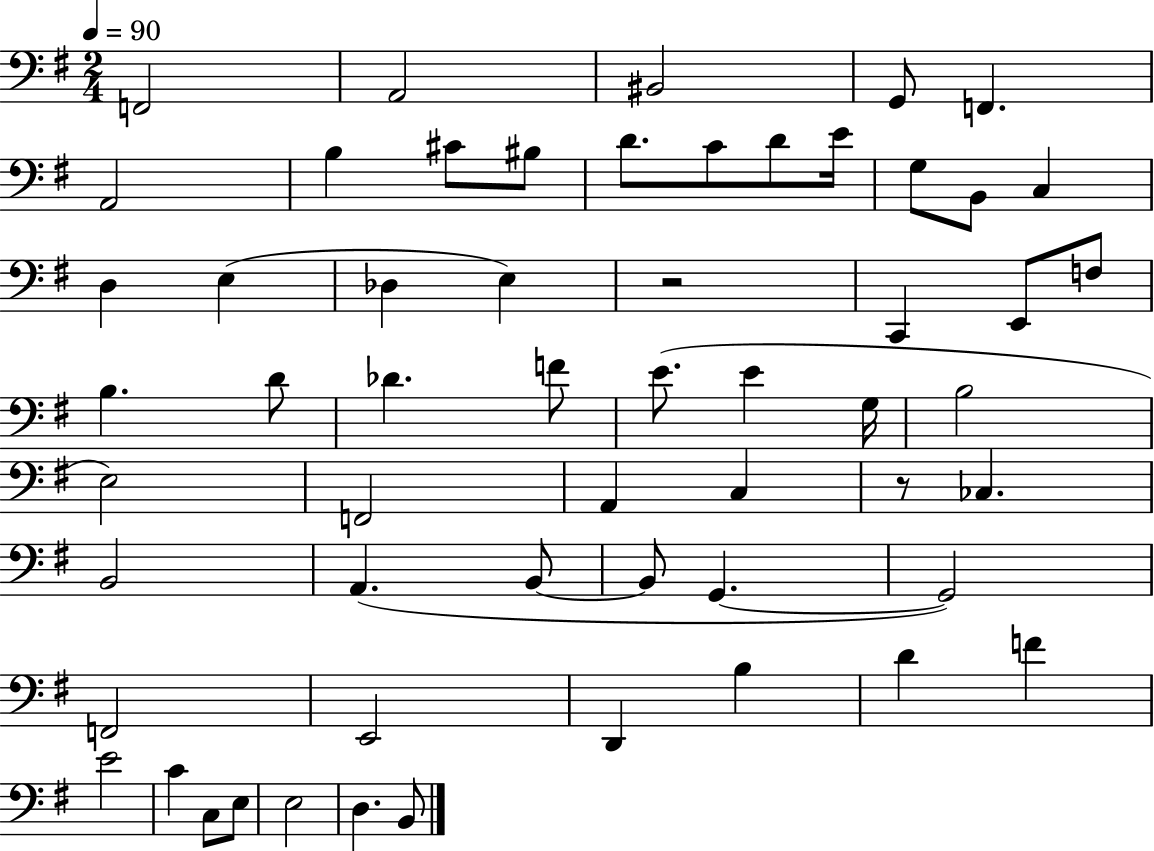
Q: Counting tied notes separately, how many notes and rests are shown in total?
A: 57